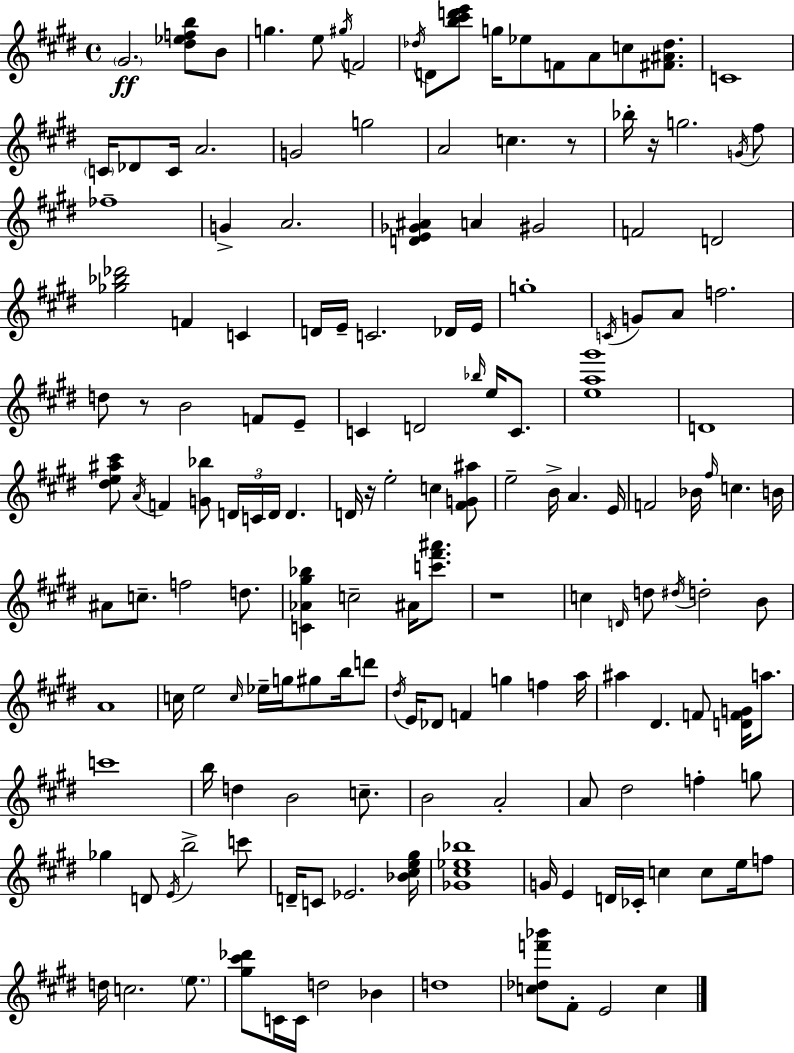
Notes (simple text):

G#4/h. [D#5,Eb5,F5,B5]/e B4/e G5/q. E5/e {G#5/s} F4/h {Db5/s} D4/e [B5,C#6,D6,E6]/e G5/s Eb5/e F4/e A4/e C5/e [F#4,A#4,Db5]/e. C4/w C4/s Db4/e C4/s A4/h. G4/h G5/h A4/h C5/q. R/e Bb5/s R/s G5/h. {G4/s} F#5/e Fb5/w G4/q A4/h. [D4,E4,Gb4,A#4]/q A4/q G#4/h F4/h D4/h [Gb5,Bb5,Db6]/h F4/q C4/q D4/s E4/s C4/h. Db4/s E4/s G5/w {C4/s} G4/e A4/e F5/h. D5/e R/e B4/h F4/e E4/e C4/q D4/h {Bb5/s} E5/s C4/e. [E5,A5,G#6]/w D4/w [D#5,E5,A#5,C#6]/e {A4/s} F4/q [G4,Bb5]/e 3(D4/s C4/s D4/s) D4/q. D4/s R/s E5/h C5/q [F#4,G4,A#5]/e E5/h B4/s A4/q. E4/s F4/h Bb4/s {F#5/s} C5/q. B4/s A#4/e C5/e. F5/h D5/e. [C4,Ab4,G#5,Bb5]/q C5/h A#4/s [C6,F#6,A#6]/e. R/w C5/q {D4/s} D5/e {D#5/s} D5/h B4/e A4/w C5/s E5/h {C5/s} Eb5/s G5/s G#5/e B5/s D6/e {D#5/s} E4/s Db4/e F4/q G5/q F5/q A5/s A#5/q D#4/q. F4/e [D4,F4,G4]/s A5/e. C6/w B5/s D5/q B4/h C5/e. B4/h A4/h A4/e D#5/h F5/q G5/e Gb5/q D4/e {E4/s} B5/h C6/e D4/s C4/e Eb4/h. [Bb4,C#5,E5,G#5]/s [Gb4,C#5,Eb5,Bb5]/w G4/s E4/q D4/s Cb4/s C5/q C5/e E5/s F5/e D5/s C5/h. E5/e. [G#5,C#6,Db6]/e C4/s C4/s D5/h Bb4/q D5/w [C5,Db5,F6,Bb6]/e F#4/e E4/h C5/q